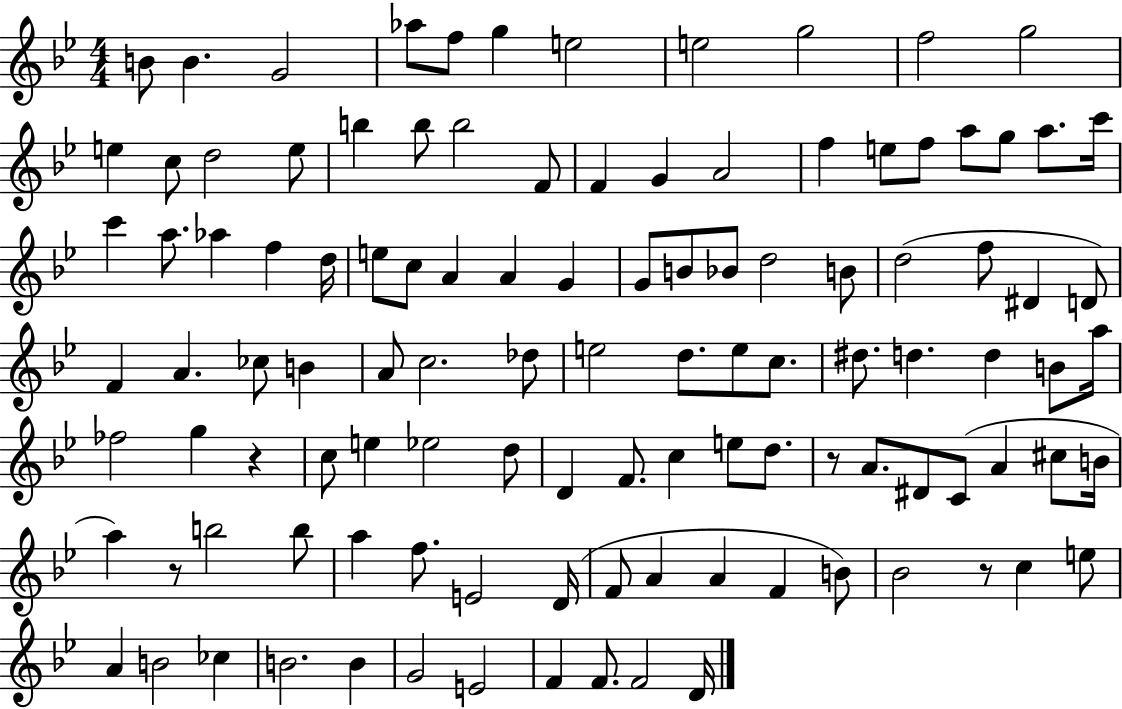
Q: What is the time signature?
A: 4/4